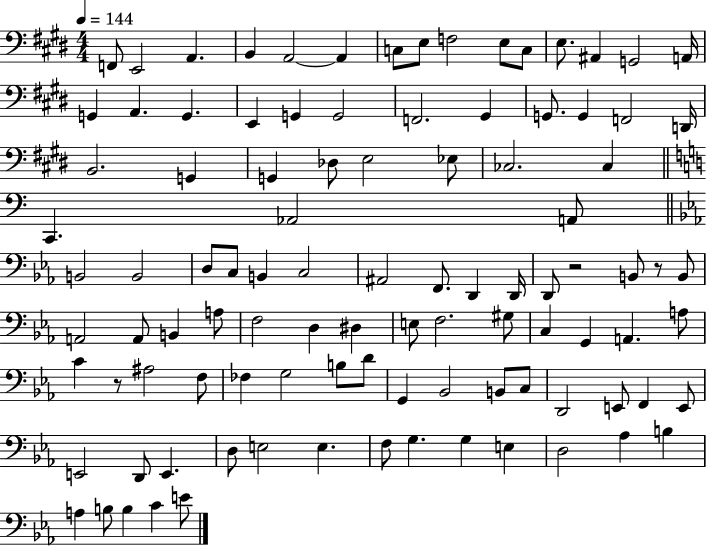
{
  \clef bass
  \numericTimeSignature
  \time 4/4
  \key e \major
  \tempo 4 = 144
  f,8 e,2 a,4. | b,4 a,2~ a,4 | c8 e8 f2 e8 c8 | e8. ais,4 g,2 a,16 | \break g,4 a,4. g,4. | e,4 g,4 g,2 | f,2. gis,4 | g,8. g,4 f,2 d,16 | \break b,2. g,4 | g,4 des8 e2 ees8 | ces2. ces4 | \bar "||" \break \key c \major c,4. aes,2 a,8 | \bar "||" \break \key ees \major b,2 b,2 | d8 c8 b,4 c2 | ais,2 f,8. d,4 d,16 | d,8 r2 b,8 r8 b,8 | \break a,2 a,8 b,4 a8 | f2 d4 dis4 | e8 f2. gis8 | c4 g,4 a,4. a8 | \break c'4 r8 ais2 f8 | fes4 g2 b8 d'8 | g,4 bes,2 b,8 c8 | d,2 e,8 f,4 e,8 | \break e,2 d,8 e,4. | d8 e2 e4. | f8 g4. g4 e4 | d2 aes4 b4 | \break a4 b8 b4 c'4 e'8 | \bar "|."
}